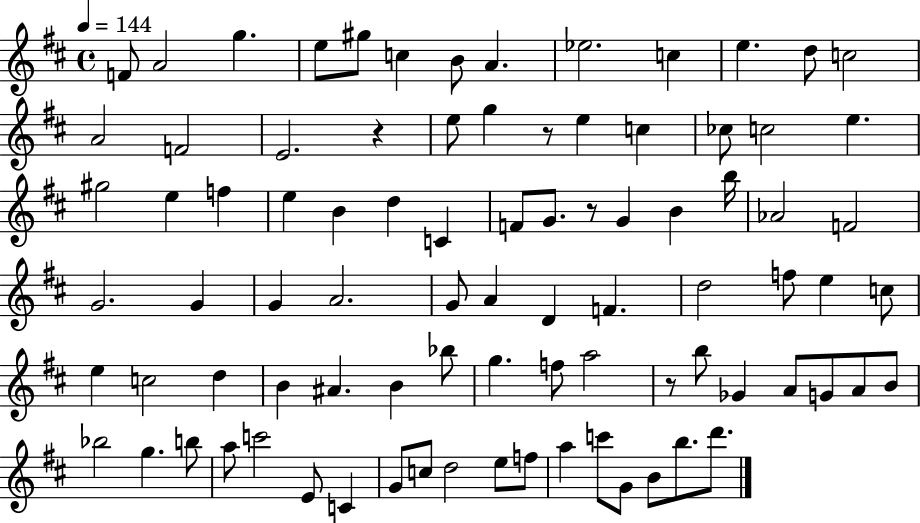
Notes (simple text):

F4/e A4/h G5/q. E5/e G#5/e C5/q B4/e A4/q. Eb5/h. C5/q E5/q. D5/e C5/h A4/h F4/h E4/h. R/q E5/e G5/q R/e E5/q C5/q Cb5/e C5/h E5/q. G#5/h E5/q F5/q E5/q B4/q D5/q C4/q F4/e G4/e. R/e G4/q B4/q B5/s Ab4/h F4/h G4/h. G4/q G4/q A4/h. G4/e A4/q D4/q F4/q. D5/h F5/e E5/q C5/e E5/q C5/h D5/q B4/q A#4/q. B4/q Bb5/e G5/q. F5/e A5/h R/e B5/e Gb4/q A4/e G4/e A4/e B4/e Bb5/h G5/q. B5/e A5/e C6/h E4/e C4/q G4/e C5/e D5/h E5/e F5/e A5/q C6/e G4/e B4/e B5/e. D6/e.